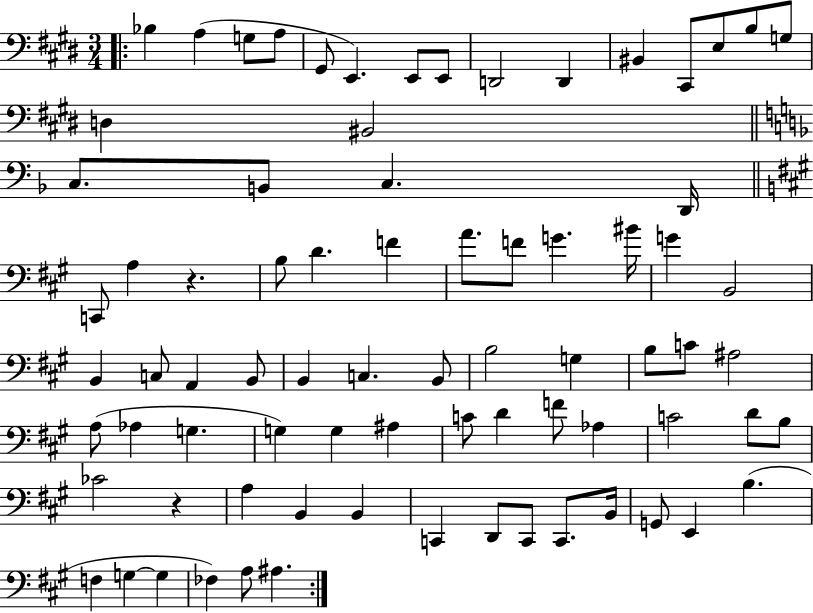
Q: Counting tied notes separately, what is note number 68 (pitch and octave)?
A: E2